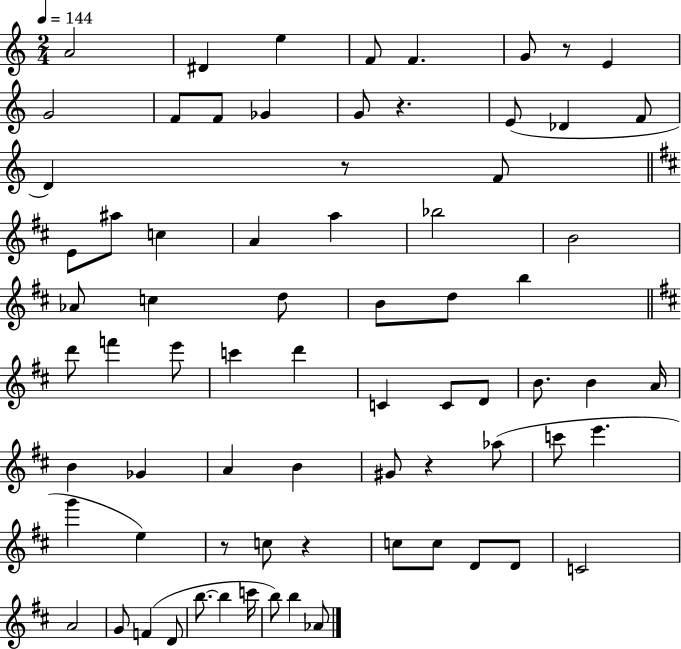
A4/h D#4/q E5/q F4/e F4/q. G4/e R/e E4/q G4/h F4/e F4/e Gb4/q G4/e R/q. E4/e Db4/q F4/e D4/q R/e F4/e E4/e A#5/e C5/q A4/q A5/q Bb5/h B4/h Ab4/e C5/q D5/e B4/e D5/e B5/q D6/e F6/q E6/e C6/q D6/q C4/q C4/e D4/e B4/e. B4/q A4/s B4/q Gb4/q A4/q B4/q G#4/e R/q Ab5/e C6/e E6/q. G6/q E5/q R/e C5/e R/q C5/e C5/e D4/e D4/e C4/h A4/h G4/e F4/q D4/e B5/e. B5/q C6/s B5/e B5/q Ab4/e